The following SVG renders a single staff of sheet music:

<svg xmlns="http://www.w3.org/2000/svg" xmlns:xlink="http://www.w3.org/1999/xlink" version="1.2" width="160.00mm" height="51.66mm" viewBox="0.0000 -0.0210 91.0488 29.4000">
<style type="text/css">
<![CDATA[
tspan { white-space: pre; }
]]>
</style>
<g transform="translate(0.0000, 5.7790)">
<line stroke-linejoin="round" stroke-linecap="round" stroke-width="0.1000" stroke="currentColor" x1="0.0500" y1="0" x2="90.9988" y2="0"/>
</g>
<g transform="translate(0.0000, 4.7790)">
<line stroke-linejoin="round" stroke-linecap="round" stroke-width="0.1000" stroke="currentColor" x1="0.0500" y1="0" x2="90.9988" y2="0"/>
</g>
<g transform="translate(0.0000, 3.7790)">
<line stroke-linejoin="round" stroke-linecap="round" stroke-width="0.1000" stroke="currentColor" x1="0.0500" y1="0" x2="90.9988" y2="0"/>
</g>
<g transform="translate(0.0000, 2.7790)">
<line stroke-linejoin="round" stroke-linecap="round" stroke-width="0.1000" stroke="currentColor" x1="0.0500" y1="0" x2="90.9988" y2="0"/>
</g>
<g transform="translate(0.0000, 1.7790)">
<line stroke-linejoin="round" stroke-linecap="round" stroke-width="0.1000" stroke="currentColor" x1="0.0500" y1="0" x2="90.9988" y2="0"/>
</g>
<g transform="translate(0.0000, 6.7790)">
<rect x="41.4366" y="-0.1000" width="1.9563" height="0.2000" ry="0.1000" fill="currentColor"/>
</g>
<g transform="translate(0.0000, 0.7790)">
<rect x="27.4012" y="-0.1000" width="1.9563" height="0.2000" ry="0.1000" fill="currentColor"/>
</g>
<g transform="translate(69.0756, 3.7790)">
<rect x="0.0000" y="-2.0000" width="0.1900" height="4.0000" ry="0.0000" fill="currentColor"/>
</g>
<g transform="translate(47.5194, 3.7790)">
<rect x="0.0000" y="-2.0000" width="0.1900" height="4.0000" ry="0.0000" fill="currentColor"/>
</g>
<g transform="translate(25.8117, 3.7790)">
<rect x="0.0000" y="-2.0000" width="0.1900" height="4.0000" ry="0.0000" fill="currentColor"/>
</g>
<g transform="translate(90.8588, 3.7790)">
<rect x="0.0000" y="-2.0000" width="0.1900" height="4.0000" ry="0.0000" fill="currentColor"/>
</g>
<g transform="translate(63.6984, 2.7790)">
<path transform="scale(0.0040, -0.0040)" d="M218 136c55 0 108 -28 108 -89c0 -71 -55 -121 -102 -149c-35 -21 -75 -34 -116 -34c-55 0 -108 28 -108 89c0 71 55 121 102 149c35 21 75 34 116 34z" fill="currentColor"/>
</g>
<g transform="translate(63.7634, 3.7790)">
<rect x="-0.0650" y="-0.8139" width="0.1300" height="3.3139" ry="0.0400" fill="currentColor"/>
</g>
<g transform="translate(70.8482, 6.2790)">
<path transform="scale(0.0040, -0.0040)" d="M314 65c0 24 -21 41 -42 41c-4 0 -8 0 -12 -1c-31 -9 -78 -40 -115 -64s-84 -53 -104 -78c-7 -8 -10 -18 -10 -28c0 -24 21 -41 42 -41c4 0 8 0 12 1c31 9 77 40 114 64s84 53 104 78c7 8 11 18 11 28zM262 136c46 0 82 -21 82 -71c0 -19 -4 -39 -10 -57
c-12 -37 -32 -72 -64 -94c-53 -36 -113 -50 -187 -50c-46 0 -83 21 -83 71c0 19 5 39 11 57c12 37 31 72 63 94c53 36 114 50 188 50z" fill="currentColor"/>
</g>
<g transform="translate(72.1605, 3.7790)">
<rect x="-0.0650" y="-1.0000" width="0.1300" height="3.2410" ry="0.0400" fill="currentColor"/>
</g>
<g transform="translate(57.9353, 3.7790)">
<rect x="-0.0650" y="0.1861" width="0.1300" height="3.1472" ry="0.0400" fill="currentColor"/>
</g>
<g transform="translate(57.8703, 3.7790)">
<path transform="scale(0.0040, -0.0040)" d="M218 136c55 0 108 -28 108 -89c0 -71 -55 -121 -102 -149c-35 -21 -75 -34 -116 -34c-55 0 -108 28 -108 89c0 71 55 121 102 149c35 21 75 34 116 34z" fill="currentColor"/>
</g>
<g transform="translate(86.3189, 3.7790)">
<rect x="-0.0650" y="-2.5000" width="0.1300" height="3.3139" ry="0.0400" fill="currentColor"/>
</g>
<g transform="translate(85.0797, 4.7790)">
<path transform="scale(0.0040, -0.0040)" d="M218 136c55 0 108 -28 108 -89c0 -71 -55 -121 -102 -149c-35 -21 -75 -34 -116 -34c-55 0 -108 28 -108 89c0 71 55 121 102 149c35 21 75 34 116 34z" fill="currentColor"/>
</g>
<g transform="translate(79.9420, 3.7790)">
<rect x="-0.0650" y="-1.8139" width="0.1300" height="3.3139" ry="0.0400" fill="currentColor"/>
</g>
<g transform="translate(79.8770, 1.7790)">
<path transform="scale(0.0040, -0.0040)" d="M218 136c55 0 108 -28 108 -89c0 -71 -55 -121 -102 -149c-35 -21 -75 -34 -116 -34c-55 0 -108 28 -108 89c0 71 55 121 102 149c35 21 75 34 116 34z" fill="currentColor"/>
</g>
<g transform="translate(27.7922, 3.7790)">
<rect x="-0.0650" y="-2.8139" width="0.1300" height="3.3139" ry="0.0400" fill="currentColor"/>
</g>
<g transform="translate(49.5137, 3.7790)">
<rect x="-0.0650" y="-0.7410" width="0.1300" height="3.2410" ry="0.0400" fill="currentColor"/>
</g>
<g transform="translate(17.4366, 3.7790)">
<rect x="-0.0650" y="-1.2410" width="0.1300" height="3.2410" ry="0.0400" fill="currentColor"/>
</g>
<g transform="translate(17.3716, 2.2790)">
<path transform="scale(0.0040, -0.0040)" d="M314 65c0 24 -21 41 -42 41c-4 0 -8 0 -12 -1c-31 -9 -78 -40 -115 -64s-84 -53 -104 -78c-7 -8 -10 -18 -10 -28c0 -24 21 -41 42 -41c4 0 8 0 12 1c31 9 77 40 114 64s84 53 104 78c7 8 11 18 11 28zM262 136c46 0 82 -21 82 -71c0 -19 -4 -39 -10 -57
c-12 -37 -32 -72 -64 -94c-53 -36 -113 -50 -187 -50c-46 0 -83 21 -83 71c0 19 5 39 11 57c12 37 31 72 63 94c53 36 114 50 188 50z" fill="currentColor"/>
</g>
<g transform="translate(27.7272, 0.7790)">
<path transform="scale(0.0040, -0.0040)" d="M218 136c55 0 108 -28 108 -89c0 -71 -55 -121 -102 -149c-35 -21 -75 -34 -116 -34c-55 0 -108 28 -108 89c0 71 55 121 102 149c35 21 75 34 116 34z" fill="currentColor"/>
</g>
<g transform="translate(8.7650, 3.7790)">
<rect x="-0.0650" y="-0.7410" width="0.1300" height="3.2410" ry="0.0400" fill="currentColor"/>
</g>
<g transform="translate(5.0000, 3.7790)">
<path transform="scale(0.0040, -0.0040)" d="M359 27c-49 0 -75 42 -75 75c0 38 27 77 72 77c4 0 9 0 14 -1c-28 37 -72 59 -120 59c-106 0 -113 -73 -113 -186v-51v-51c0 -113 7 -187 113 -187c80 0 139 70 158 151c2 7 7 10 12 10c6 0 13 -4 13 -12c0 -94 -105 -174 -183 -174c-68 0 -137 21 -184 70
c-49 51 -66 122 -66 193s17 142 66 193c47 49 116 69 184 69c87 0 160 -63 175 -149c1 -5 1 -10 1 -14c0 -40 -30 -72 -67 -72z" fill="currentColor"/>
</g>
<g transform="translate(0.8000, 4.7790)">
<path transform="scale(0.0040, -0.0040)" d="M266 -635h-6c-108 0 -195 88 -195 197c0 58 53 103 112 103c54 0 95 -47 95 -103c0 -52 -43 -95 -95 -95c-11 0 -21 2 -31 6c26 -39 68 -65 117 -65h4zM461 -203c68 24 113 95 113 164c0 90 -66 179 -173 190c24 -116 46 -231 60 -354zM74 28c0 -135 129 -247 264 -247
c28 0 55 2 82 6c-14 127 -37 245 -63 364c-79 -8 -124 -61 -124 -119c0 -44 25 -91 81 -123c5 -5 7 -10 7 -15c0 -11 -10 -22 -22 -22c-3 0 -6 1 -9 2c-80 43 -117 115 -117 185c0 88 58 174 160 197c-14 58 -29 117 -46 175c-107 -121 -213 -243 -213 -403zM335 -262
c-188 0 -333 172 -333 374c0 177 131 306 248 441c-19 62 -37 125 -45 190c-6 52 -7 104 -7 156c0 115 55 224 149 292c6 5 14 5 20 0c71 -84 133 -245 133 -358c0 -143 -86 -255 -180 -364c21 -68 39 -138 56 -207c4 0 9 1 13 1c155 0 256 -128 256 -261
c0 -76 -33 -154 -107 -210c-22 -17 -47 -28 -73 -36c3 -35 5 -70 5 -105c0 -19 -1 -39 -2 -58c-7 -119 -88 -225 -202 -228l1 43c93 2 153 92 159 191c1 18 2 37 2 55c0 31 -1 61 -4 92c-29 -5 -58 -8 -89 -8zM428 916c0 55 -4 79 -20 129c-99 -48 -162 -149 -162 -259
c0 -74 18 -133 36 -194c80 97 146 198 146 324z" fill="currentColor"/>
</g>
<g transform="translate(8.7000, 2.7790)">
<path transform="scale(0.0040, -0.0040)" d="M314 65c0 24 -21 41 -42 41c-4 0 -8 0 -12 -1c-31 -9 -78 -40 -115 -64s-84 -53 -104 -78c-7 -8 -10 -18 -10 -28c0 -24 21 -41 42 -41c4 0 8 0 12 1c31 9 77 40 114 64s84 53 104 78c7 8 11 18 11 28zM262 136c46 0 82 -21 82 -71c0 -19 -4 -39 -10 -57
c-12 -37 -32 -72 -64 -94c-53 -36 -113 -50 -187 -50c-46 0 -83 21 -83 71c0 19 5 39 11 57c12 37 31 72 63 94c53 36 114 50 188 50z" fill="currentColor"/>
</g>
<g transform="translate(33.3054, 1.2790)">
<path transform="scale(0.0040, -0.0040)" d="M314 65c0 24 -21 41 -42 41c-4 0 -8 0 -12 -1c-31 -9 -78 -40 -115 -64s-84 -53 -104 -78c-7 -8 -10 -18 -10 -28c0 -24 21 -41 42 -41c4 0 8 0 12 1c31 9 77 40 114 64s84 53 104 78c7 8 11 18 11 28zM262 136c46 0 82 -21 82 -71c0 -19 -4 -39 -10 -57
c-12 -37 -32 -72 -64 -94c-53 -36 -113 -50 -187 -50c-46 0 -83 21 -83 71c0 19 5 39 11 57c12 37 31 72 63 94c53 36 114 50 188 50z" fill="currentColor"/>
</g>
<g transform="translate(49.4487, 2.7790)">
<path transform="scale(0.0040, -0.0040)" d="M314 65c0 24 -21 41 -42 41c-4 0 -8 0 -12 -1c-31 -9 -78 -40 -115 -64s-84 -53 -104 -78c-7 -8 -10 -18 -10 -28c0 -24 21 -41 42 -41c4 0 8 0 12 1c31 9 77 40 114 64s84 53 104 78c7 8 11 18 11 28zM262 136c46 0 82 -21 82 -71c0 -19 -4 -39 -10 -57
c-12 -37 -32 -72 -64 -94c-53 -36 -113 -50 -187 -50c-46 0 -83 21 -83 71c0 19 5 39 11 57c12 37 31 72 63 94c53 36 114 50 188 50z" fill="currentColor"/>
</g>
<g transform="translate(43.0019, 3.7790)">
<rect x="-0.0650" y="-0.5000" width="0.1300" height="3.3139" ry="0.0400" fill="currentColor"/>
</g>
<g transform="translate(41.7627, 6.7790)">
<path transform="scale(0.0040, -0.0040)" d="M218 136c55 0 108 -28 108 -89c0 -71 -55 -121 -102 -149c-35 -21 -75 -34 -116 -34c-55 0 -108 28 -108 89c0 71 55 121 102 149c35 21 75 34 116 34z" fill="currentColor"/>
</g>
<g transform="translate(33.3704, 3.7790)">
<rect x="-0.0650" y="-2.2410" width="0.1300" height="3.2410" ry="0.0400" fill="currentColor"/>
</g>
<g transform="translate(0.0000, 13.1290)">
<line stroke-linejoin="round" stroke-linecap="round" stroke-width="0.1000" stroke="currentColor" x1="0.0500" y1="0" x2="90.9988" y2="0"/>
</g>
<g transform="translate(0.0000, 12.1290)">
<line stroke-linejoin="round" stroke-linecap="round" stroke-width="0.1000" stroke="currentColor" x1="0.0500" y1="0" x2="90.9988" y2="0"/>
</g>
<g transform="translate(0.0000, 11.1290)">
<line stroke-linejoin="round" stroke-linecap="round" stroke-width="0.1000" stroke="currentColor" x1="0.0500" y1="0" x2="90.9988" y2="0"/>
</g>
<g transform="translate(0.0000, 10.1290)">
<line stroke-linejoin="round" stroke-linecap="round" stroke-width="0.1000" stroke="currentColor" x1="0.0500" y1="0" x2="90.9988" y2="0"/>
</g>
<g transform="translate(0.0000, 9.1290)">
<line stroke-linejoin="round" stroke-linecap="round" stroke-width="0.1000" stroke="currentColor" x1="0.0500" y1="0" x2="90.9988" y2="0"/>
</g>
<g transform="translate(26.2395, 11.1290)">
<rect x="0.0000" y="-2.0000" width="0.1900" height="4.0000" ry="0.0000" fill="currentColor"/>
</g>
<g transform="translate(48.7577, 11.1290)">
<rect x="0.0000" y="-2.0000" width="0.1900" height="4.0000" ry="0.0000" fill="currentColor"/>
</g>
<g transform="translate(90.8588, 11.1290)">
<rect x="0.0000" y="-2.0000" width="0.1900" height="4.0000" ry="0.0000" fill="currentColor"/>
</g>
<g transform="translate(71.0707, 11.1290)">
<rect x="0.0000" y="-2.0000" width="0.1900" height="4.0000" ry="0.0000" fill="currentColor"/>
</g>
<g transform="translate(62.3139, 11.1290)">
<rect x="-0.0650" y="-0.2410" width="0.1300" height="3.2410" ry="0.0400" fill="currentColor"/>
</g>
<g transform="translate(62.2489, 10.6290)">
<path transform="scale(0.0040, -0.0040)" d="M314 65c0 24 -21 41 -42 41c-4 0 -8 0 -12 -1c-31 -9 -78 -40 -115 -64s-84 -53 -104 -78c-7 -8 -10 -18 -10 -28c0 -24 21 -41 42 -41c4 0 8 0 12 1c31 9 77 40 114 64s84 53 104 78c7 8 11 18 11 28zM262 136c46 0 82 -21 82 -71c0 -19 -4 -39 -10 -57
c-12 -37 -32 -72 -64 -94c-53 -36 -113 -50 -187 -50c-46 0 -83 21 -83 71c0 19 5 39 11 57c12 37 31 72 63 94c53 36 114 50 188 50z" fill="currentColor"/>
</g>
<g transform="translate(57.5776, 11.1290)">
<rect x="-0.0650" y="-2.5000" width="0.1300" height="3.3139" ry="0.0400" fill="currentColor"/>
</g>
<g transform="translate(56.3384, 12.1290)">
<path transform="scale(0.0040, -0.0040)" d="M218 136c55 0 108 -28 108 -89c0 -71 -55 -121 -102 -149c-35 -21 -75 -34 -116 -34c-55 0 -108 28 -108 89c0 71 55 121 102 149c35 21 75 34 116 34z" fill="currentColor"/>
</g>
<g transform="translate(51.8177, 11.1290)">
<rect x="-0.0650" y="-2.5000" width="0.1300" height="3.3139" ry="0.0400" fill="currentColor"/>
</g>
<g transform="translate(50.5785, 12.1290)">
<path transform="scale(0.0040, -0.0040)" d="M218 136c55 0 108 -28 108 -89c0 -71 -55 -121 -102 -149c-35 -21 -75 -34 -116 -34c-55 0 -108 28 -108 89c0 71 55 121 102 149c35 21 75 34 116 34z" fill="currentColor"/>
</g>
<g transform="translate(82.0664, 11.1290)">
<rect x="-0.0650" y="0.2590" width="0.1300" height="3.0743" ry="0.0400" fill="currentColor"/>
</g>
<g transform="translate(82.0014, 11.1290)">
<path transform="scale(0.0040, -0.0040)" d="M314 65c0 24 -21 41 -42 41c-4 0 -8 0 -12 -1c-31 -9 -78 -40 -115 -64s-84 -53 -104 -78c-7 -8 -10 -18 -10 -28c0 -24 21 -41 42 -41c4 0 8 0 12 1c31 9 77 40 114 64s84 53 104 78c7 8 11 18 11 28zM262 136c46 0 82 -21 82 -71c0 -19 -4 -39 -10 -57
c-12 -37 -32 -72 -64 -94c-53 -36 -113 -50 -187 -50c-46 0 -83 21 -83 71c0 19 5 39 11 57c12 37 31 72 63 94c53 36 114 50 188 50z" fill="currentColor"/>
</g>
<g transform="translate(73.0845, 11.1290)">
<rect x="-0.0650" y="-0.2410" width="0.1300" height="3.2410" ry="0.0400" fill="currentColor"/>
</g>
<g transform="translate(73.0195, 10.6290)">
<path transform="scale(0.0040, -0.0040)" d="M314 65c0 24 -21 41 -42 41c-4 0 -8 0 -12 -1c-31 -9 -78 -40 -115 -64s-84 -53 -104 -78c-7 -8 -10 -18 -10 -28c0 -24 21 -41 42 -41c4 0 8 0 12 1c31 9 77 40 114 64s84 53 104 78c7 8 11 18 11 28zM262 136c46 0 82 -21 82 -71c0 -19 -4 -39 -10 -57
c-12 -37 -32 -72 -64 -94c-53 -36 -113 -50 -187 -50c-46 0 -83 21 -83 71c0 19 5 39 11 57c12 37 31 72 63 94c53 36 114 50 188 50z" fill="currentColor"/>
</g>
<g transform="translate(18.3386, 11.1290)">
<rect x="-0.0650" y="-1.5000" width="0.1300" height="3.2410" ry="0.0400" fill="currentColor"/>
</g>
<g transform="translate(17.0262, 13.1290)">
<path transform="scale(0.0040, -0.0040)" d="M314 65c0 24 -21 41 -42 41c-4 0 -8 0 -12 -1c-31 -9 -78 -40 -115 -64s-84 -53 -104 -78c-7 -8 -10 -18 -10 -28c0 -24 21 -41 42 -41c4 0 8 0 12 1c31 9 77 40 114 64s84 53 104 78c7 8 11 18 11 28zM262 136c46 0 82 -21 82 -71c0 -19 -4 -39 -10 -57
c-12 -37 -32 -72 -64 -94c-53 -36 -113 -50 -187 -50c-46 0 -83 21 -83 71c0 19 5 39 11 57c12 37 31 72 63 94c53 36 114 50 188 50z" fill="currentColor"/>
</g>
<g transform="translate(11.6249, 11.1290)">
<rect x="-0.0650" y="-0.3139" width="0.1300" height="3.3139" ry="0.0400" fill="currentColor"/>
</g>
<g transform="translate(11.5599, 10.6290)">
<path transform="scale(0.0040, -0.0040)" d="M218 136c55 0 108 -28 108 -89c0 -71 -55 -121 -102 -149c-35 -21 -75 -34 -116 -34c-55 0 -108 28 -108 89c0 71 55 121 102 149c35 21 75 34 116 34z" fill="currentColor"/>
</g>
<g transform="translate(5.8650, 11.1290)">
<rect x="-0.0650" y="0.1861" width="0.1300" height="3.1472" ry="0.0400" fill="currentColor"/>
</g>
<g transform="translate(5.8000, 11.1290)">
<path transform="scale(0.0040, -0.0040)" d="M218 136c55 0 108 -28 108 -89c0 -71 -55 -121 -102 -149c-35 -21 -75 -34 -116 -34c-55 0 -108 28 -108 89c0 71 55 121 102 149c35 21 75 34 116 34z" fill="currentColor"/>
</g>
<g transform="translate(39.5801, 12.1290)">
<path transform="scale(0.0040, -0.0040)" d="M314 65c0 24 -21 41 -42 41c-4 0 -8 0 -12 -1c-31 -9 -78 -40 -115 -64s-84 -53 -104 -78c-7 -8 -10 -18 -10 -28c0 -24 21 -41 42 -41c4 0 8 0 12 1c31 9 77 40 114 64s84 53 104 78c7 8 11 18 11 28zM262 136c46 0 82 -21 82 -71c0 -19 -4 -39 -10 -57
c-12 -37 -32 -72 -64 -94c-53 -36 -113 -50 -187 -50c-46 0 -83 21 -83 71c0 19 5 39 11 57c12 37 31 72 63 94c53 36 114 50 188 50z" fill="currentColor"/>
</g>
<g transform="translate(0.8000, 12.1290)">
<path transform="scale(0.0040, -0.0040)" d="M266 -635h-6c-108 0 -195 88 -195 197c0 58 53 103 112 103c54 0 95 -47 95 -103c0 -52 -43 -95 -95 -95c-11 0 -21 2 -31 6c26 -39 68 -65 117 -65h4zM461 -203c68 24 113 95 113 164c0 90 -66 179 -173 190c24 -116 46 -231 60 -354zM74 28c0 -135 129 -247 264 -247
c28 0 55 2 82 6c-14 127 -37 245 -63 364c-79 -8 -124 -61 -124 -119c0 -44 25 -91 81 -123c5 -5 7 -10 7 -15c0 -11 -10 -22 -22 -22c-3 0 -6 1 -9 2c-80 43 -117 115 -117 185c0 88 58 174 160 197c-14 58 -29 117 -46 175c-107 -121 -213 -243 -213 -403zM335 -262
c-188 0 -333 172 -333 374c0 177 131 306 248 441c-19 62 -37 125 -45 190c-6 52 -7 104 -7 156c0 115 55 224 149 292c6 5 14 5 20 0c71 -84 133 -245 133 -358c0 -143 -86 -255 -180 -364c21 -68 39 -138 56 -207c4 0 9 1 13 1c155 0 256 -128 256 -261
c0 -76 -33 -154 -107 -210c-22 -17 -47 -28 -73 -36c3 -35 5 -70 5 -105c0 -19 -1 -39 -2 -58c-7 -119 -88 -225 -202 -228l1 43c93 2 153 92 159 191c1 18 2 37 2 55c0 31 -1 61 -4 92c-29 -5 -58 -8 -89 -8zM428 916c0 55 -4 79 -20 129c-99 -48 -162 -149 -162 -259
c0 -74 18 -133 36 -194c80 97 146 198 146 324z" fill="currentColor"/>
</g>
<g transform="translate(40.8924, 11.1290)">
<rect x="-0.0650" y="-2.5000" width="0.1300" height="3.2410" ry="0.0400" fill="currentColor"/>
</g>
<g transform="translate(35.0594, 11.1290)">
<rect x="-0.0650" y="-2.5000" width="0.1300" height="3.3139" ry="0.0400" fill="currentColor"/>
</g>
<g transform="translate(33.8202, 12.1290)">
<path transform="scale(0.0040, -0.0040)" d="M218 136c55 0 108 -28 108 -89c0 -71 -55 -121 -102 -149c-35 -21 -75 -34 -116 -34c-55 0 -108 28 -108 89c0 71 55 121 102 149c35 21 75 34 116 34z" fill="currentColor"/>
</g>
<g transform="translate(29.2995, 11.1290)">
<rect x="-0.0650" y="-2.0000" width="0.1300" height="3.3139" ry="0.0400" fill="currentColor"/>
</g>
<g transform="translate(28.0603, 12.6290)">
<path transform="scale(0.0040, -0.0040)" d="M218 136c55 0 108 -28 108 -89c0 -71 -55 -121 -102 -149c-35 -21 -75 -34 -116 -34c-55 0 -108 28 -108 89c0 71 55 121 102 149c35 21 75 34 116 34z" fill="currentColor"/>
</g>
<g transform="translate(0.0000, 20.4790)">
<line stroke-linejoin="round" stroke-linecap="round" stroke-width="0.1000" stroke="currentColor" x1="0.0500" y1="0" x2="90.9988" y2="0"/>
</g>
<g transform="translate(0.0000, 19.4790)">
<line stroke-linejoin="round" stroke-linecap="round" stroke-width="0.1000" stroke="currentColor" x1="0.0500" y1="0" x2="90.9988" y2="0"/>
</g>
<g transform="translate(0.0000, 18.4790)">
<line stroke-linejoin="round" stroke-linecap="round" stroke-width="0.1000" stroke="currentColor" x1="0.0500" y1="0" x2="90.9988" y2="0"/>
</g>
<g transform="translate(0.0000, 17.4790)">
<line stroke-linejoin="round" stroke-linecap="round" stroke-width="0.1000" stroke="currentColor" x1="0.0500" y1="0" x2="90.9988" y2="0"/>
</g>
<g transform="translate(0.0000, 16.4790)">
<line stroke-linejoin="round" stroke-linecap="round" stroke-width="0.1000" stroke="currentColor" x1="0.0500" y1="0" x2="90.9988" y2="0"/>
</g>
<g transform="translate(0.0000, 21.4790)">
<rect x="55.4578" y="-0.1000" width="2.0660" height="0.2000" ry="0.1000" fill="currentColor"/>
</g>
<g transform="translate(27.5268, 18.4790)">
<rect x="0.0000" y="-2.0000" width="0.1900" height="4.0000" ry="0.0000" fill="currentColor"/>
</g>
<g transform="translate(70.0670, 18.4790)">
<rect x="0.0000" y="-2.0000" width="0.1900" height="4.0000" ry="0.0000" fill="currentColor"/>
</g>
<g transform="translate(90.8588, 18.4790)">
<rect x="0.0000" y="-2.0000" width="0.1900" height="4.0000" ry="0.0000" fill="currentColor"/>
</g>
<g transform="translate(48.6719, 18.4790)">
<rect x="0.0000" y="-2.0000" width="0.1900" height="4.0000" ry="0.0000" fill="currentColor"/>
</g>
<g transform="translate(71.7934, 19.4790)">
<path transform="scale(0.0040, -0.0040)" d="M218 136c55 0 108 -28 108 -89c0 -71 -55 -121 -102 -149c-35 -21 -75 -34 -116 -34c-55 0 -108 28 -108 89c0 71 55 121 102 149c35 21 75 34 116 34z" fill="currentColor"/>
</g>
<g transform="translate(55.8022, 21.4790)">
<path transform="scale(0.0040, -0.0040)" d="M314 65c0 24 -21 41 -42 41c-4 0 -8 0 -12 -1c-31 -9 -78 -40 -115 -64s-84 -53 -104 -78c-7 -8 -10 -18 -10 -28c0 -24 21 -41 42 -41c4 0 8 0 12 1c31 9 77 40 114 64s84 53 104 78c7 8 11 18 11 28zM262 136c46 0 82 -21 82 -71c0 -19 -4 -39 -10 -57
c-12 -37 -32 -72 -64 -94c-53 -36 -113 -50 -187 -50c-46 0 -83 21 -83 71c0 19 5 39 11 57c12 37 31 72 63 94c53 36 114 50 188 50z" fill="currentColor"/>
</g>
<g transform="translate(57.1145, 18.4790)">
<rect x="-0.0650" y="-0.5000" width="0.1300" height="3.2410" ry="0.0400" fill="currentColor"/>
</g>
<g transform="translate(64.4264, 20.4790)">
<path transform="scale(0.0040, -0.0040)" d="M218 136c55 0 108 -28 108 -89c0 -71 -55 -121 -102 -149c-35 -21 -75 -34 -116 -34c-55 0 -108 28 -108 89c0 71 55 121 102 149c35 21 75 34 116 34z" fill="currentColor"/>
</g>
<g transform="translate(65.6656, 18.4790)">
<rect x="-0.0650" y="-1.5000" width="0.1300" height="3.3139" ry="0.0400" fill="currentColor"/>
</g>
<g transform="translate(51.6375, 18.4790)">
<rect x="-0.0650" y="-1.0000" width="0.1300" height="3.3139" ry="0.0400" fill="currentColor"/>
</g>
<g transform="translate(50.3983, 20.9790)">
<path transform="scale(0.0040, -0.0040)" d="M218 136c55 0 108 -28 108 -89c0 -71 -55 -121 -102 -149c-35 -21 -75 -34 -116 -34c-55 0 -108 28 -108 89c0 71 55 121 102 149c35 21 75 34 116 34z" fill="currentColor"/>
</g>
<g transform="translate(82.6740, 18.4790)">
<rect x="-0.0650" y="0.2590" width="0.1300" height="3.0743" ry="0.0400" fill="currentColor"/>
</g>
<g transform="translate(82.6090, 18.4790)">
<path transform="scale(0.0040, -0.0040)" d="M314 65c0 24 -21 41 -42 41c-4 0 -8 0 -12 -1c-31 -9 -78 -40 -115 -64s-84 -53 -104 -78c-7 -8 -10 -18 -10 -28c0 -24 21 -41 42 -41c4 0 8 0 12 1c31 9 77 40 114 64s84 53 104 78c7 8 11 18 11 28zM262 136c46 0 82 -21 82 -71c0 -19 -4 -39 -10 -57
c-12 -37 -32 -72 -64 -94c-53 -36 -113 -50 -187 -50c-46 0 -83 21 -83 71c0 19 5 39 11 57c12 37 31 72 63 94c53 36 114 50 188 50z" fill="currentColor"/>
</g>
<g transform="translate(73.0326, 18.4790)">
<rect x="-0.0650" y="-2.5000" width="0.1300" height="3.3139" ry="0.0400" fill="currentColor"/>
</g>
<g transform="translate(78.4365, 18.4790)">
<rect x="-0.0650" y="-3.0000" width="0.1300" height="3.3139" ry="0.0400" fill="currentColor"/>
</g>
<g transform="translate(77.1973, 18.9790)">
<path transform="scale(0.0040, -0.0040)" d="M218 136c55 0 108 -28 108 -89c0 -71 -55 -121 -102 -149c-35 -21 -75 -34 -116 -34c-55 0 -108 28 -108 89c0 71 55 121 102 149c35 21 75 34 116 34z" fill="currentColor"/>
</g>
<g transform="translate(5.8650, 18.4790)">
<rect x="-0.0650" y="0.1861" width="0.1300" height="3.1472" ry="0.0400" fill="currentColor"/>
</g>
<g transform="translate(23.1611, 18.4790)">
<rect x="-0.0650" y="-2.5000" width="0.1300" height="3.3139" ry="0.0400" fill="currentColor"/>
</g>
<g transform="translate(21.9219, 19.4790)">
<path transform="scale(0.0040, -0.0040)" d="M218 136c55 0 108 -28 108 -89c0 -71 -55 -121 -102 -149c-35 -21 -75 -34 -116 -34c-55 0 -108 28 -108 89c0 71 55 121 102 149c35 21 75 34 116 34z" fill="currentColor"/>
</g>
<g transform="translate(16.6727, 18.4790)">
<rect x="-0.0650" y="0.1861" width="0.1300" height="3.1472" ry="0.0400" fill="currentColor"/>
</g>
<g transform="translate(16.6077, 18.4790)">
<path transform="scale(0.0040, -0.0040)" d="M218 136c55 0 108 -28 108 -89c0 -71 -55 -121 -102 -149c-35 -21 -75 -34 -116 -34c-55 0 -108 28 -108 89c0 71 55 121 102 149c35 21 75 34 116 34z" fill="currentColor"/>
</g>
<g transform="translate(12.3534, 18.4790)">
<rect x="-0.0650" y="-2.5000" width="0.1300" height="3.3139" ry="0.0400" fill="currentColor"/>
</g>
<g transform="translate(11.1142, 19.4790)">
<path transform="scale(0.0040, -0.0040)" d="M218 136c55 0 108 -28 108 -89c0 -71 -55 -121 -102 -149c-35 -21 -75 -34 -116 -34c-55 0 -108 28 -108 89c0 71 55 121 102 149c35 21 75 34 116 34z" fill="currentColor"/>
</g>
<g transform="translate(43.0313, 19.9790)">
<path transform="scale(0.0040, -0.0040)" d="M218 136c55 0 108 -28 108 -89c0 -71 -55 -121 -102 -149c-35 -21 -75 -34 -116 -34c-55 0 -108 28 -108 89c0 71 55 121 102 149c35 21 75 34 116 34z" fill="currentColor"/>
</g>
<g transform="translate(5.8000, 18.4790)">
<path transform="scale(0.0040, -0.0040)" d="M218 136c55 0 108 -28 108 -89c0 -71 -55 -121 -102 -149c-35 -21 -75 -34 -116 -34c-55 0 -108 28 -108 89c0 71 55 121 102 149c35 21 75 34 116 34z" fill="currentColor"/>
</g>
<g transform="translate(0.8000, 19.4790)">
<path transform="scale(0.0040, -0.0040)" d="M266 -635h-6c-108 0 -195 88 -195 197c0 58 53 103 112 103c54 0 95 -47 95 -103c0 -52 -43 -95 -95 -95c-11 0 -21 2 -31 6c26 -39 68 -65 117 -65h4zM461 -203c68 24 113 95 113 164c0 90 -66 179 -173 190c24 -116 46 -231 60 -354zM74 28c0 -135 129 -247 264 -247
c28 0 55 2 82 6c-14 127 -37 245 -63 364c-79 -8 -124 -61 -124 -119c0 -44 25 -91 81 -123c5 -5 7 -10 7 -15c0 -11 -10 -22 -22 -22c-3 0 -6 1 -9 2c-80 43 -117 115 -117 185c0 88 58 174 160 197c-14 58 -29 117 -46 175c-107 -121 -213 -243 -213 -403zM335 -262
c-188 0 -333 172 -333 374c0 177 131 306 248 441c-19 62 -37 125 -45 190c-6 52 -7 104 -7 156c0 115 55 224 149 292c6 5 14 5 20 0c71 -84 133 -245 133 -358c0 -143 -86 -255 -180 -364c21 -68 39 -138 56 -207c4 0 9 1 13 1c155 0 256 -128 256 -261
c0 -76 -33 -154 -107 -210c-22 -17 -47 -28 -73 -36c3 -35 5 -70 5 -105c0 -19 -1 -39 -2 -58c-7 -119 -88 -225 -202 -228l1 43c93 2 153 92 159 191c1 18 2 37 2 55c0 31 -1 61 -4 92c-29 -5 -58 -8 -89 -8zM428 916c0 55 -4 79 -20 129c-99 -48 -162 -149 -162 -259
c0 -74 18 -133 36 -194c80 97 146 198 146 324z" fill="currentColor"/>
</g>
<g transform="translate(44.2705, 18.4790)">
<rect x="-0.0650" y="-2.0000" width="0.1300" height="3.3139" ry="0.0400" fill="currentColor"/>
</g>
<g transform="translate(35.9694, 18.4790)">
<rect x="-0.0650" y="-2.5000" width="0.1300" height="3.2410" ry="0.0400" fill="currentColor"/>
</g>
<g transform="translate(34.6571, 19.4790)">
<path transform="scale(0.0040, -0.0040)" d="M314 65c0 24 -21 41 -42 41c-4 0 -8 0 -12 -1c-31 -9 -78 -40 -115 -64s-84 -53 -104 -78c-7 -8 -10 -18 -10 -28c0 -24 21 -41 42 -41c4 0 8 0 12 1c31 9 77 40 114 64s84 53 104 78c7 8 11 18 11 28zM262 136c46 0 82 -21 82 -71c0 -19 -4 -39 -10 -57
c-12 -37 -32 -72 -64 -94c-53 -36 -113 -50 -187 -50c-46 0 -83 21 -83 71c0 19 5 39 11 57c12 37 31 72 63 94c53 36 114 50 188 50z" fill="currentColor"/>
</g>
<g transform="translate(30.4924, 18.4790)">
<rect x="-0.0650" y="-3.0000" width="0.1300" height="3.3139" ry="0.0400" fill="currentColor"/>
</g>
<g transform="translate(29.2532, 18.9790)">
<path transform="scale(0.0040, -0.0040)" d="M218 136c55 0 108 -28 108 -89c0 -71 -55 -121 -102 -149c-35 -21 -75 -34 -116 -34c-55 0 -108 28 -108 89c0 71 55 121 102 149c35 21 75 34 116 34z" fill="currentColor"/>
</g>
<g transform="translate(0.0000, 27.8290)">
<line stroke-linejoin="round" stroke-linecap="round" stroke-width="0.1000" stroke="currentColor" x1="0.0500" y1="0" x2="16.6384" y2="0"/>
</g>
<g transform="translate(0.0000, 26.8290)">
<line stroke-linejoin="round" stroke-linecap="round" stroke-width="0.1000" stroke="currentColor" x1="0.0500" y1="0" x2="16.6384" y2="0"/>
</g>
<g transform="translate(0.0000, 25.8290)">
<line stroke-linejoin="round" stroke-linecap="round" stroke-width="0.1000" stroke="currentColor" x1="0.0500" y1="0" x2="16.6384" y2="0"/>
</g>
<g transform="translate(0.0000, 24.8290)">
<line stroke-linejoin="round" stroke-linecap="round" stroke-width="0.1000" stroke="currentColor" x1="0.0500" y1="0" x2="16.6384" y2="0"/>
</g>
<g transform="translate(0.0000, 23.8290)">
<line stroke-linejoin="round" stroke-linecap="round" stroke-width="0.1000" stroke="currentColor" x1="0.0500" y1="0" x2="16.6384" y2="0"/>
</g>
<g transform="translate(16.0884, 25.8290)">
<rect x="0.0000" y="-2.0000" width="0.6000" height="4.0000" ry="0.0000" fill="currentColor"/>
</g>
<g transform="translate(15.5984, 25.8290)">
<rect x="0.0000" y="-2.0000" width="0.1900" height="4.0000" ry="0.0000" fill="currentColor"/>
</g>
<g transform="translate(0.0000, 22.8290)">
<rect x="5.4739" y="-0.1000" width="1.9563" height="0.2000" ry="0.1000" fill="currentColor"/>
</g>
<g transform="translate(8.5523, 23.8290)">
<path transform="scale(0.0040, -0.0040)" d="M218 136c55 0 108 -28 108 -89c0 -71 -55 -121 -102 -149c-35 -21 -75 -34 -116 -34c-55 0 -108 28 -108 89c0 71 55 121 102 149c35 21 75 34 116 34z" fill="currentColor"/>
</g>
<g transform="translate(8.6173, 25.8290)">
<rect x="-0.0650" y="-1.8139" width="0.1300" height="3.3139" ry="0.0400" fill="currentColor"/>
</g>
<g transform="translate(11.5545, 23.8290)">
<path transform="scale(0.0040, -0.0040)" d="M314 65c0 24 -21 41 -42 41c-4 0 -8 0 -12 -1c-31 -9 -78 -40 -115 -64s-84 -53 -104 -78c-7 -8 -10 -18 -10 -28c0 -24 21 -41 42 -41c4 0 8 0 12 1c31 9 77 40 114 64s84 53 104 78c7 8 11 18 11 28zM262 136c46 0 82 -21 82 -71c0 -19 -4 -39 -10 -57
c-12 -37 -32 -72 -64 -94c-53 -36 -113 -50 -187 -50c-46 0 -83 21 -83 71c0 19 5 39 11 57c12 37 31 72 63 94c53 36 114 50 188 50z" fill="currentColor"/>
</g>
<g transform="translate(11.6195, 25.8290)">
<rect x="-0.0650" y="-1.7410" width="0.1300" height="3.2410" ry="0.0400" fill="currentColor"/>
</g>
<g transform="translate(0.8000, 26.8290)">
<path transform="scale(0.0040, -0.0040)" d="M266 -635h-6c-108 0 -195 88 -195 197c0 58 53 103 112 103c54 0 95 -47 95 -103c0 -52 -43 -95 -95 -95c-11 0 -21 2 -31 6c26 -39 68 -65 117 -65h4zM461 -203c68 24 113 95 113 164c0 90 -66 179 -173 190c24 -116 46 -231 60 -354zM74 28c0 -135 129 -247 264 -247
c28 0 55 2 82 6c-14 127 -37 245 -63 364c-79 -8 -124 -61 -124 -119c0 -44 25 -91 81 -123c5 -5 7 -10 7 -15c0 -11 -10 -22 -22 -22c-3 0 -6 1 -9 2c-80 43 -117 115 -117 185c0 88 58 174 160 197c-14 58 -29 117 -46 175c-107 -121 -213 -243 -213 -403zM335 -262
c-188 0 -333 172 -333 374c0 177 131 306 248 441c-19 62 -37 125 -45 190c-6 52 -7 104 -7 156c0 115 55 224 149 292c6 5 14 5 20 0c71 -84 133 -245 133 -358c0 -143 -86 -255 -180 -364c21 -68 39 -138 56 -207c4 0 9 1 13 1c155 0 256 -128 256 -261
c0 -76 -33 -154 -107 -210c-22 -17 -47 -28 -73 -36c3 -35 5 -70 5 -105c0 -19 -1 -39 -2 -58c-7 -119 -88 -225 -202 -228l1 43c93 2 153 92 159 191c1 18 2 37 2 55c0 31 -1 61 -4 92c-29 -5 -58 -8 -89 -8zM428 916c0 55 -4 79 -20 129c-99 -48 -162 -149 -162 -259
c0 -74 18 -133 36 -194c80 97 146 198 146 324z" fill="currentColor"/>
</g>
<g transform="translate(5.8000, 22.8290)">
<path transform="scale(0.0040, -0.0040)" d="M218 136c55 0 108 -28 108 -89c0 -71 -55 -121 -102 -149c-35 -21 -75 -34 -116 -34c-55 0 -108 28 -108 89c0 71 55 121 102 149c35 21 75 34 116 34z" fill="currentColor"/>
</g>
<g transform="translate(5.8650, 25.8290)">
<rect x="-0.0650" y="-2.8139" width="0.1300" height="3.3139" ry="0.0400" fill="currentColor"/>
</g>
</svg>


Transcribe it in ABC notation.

X:1
T:
M:C
L:1/8
K:C
d4 e4 | a2 g4 C2 | d4 B2 d2 | D4 f2 G2 |
B2 c2 E4 | F2 G2 G4 | G2 G2 c4 | c4 B4 |
B2 G2 B2 G2 | A2 G4 F2 | D2 C4 E2 | G2 A2 B4 |
a2 f2 f4 |]